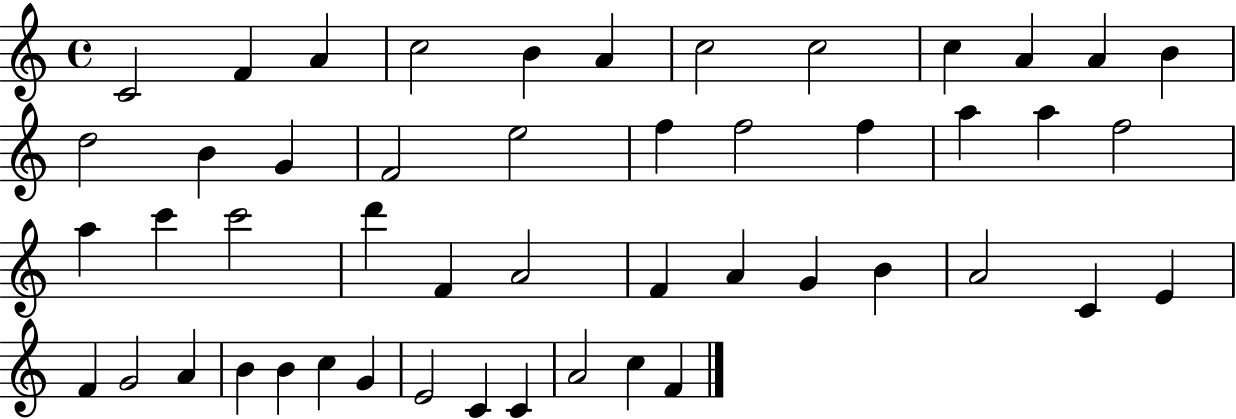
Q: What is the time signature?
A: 4/4